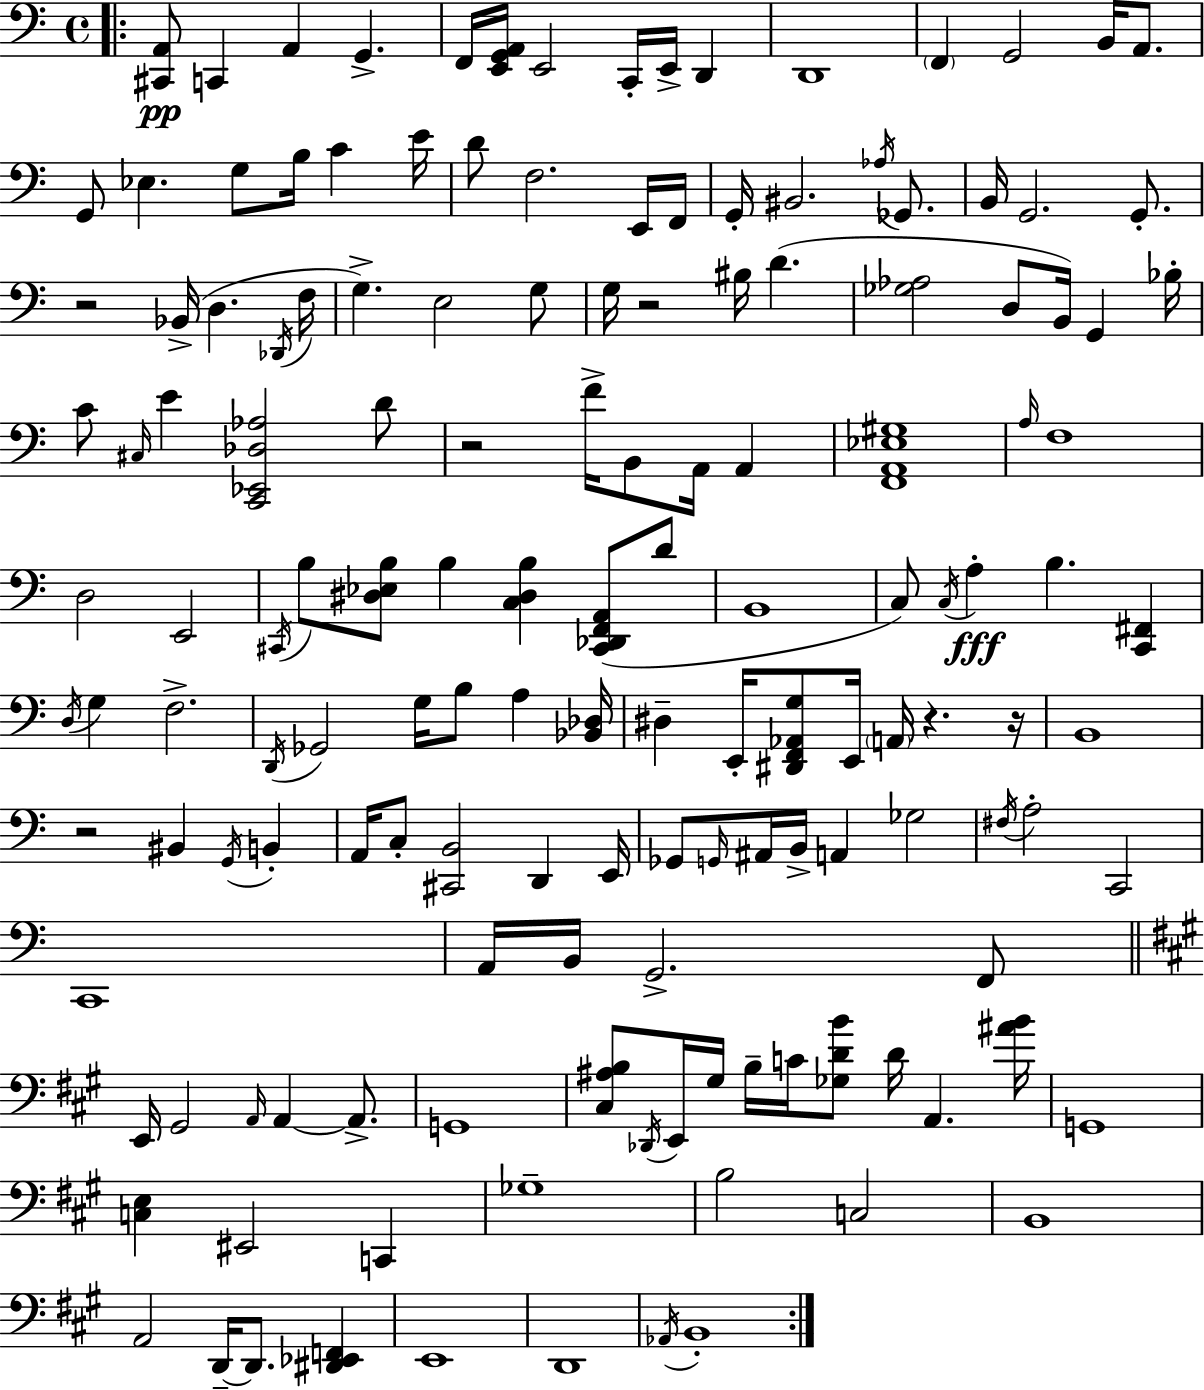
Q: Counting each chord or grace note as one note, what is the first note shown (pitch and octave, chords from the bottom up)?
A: [C#2,A2]